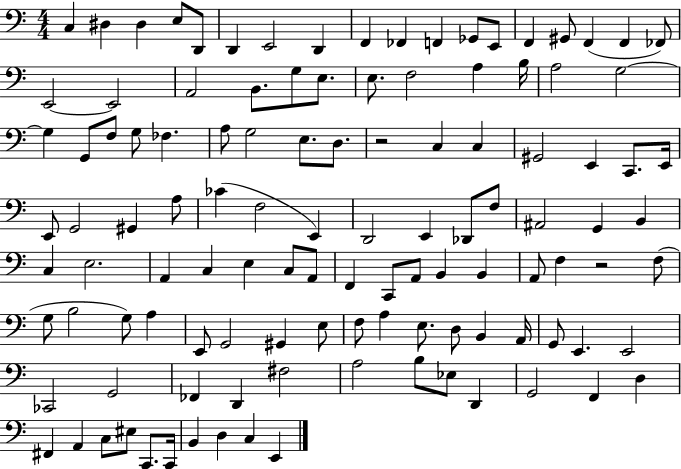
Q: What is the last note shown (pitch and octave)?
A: E2